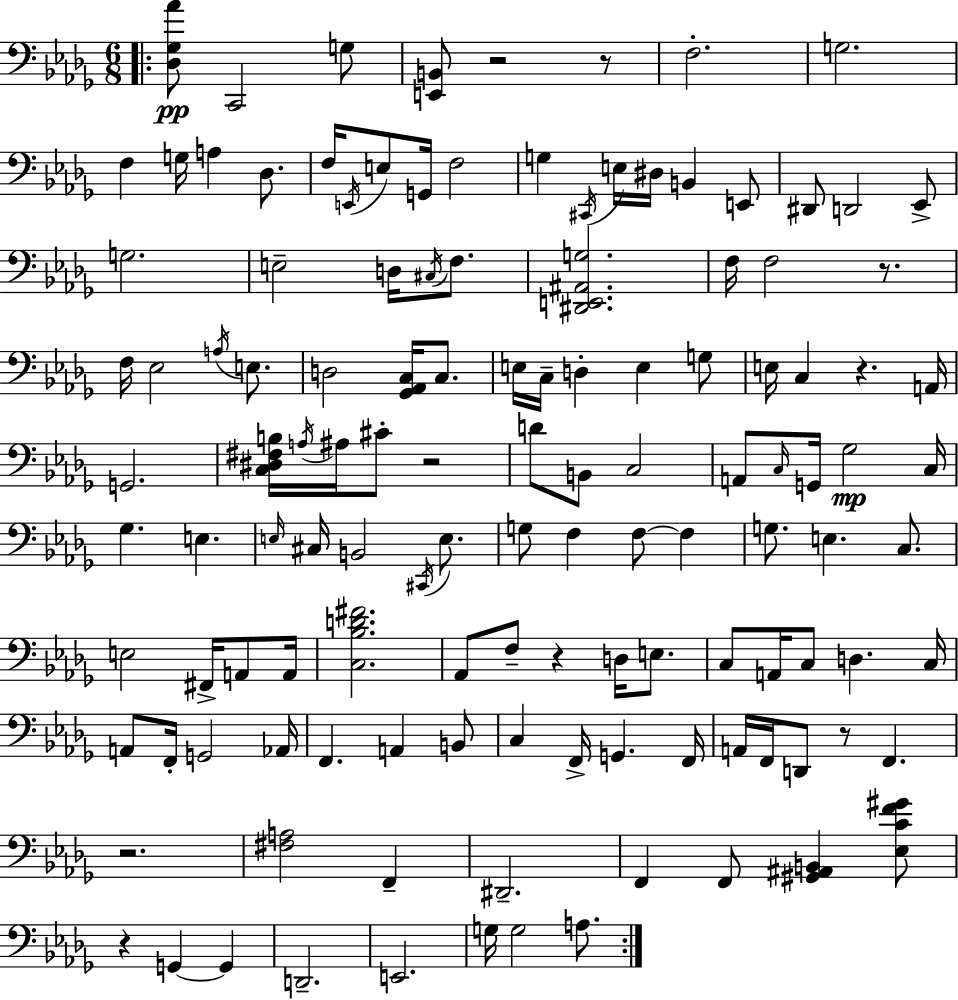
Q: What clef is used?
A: bass